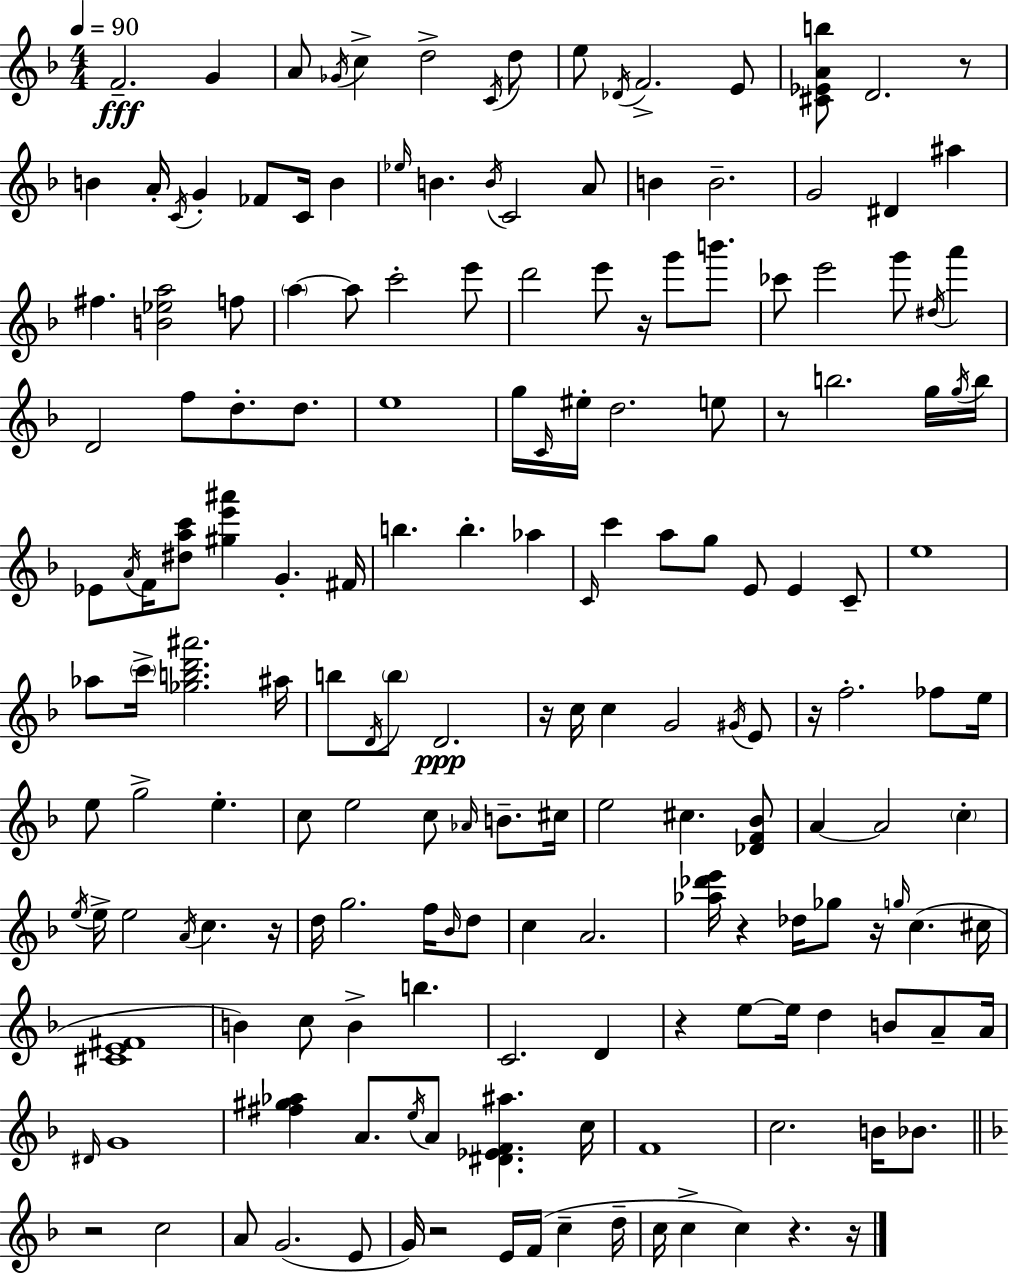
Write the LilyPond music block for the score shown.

{
  \clef treble
  \numericTimeSignature
  \time 4/4
  \key d \minor
  \tempo 4 = 90
  f'2.--\fff g'4 | a'8 \acciaccatura { ges'16 } c''4-> d''2-> \acciaccatura { c'16 } d''8 | e''8 \acciaccatura { des'16 } f'2.-> e'8 | <cis' ees' a' b''>8 d'2. r8 | \break b'4 a'16-. \acciaccatura { c'16 } g'4-. fes'8 c'16 b'4 | \grace { ees''16 } b'4. \acciaccatura { b'16 } c'2 a'8 | b'4 b'2.-- | g'2 dis'4 ais''4 | \break fis''4. <b' ees'' a''>2 f''8 | \parenthesize a''4~ a''8 c'''2-. e'''8 | d'''2 e'''8 r16 g'''8 b'''8. | ces'''8 e'''2 g'''8 \acciaccatura { dis''16 } a'''4 | \break d'2 f''8 d''8.-. d''8. | e''1 | g''16 \grace { c'16 } eis''16-. d''2. e''8 | r8 b''2. g''16 \acciaccatura { g''16 } b''16 | \break ees'8 \acciaccatura { a'16 } f'16 <dis'' a'' c'''>8 <gis'' e''' ais'''>4 g'4.-. fis'16 | b''4. b''4.-. aes''4 | \grace { c'16 } c'''4 a''8 g''8 e'8 e'4 c'8-- | e''1 | \break aes''8 \parenthesize c'''16-> <ges'' b'' d''' ais'''>2. ais''16 | b''8 \acciaccatura { d'16 } \parenthesize b''8 d'2.\ppp | r16 c''16 c''4 g'2 \acciaccatura { gis'16 } e'8 | r16 f''2.-. fes''8 e''16 | \break e''8 g''2-> e''4.-. | c''8 e''2 c''8 \grace { aes'16 } b'8.-- cis''16 | e''2 cis''4. <des' f' bes'>8 | a'4~ a'2 \parenthesize c''4-. | \break \acciaccatura { e''16 } e''16-> e''2 \acciaccatura { a'16 } c''4. r16 | d''16 g''2. f''16 \grace { bes'16 } d''8 | c''4 a'2. | <aes'' des''' e'''>16 r4 des''16 ges''8 r16 \grace { g''16 }( c''4. cis''16 | \break <cis' e' fis'>1 | b'4) c''8 b'4-> b''4. | c'2. d'4 | r4 e''8~ e''16 d''4 b'8 a'8-- a'16 | \break \grace { dis'16 } g'1 | <fis'' gis'' aes''>4 a'8. \acciaccatura { e''16 } a'8 <dis' ees' f' ais''>4. c''16 | f'1 | c''2. b'16 bes'8. | \break \bar "||" \break \key f \major r2 c''2 | a'8 g'2.( e'8 | g'16) r2 e'16 f'16( c''4-- d''16-- | c''16 c''4-> c''4) r4. r16 | \break \bar "|."
}